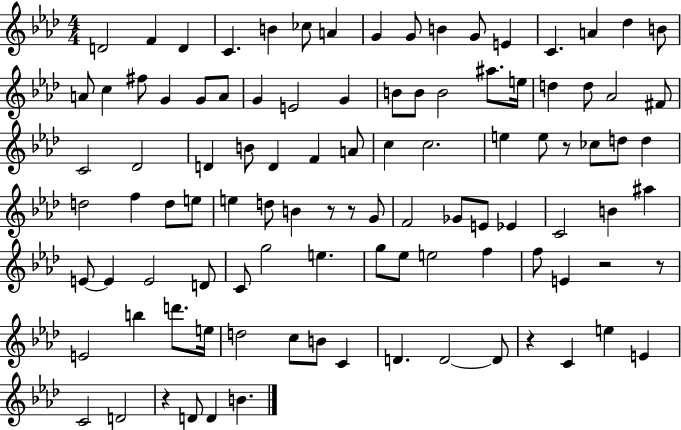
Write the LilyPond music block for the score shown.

{
  \clef treble
  \numericTimeSignature
  \time 4/4
  \key aes \major
  d'2 f'4 d'4 | c'4. b'4 ces''8 a'4 | g'4 g'8 b'4 g'8 e'4 | c'4. a'4 des''4 b'8 | \break a'8 c''4 fis''8 g'4 g'8 a'8 | g'4 e'2 g'4 | b'8 b'8 b'2 ais''8. e''16 | d''4 d''8 aes'2 fis'8 | \break c'2 des'2 | d'4 b'8 d'4 f'4 a'8 | c''4 c''2. | e''4 e''8 r8 ces''8 d''8 d''4 | \break d''2 f''4 d''8 e''8 | e''4 d''8 b'4 r8 r8 g'8 | f'2 ges'8 e'8 ees'4 | c'2 b'4 ais''4 | \break e'8~ e'4 e'2 d'8 | c'8 g''2 e''4. | g''8 ees''8 e''2 f''4 | f''8 e'4 r2 r8 | \break e'2 b''4 d'''8. e''16 | d''2 c''8 b'8 c'4 | d'4. d'2~ d'8 | r4 c'4 e''4 e'4 | \break c'2 d'2 | r4 d'8 d'4 b'4. | \bar "|."
}